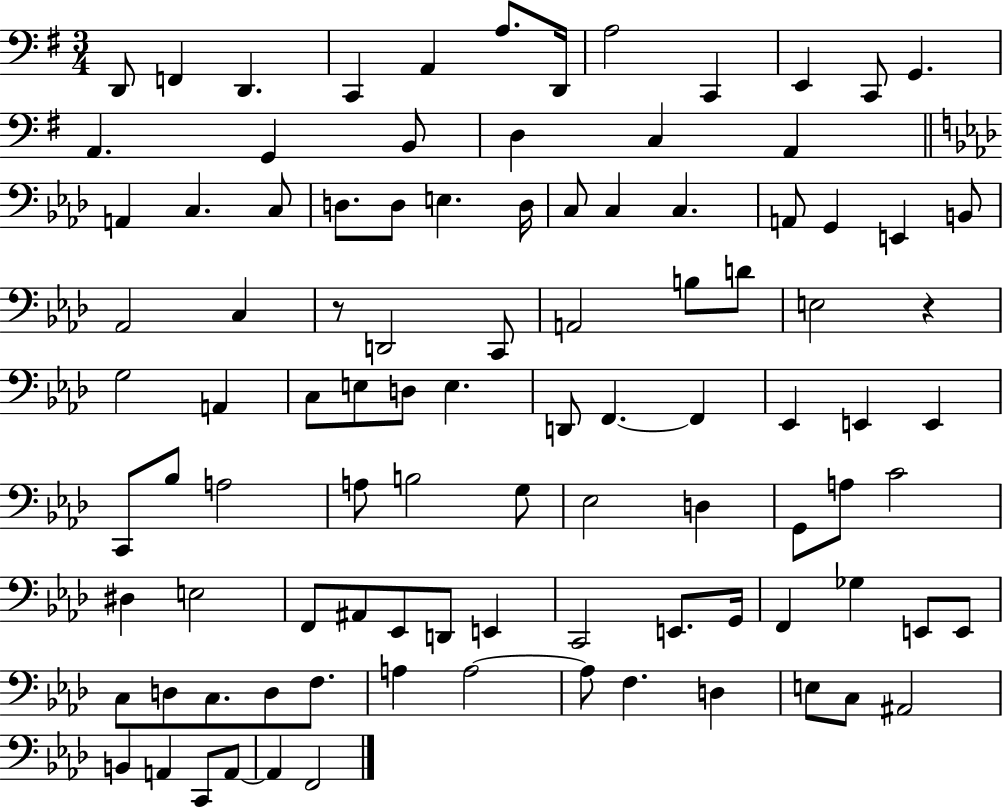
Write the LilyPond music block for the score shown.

{
  \clef bass
  \numericTimeSignature
  \time 3/4
  \key g \major
  d,8 f,4 d,4. | c,4 a,4 a8. d,16 | a2 c,4 | e,4 c,8 g,4. | \break a,4. g,4 b,8 | d4 c4 a,4 | \bar "||" \break \key f \minor a,4 c4. c8 | d8. d8 e4. d16 | c8 c4 c4. | a,8 g,4 e,4 b,8 | \break aes,2 c4 | r8 d,2 c,8 | a,2 b8 d'8 | e2 r4 | \break g2 a,4 | c8 e8 d8 e4. | d,8 f,4.~ f,4 | ees,4 e,4 e,4 | \break c,8 bes8 a2 | a8 b2 g8 | ees2 d4 | g,8 a8 c'2 | \break dis4 e2 | f,8 ais,8 ees,8 d,8 e,4 | c,2 e,8. g,16 | f,4 ges4 e,8 e,8 | \break c8 d8 c8. d8 f8. | a4 a2~ | a8 f4. d4 | e8 c8 ais,2 | \break b,4 a,4 c,8 a,8~ | a,4 f,2 | \bar "|."
}